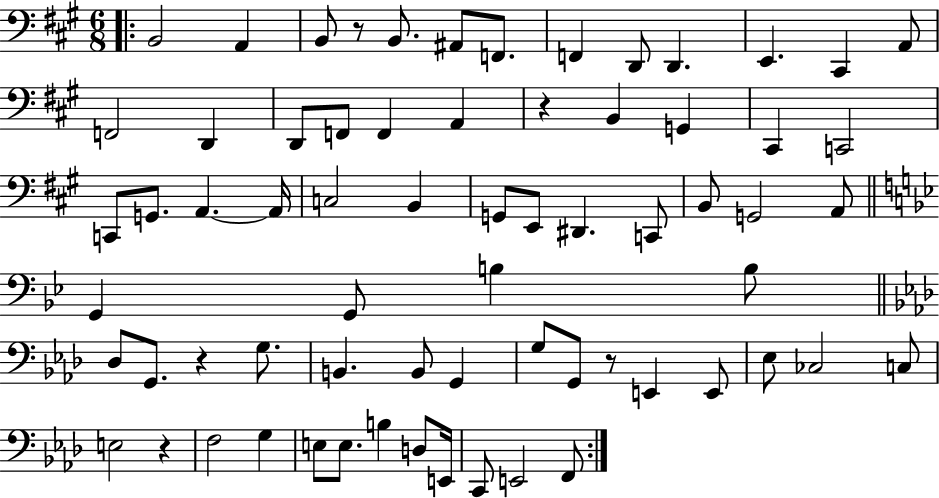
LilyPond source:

{
  \clef bass
  \numericTimeSignature
  \time 6/8
  \key a \major
  \repeat volta 2 { \bar ".|:" b,2 a,4 | b,8 r8 b,8. ais,8 f,8. | f,4 d,8 d,4. | e,4. cis,4 a,8 | \break f,2 d,4 | d,8 f,8 f,4 a,4 | r4 b,4 g,4 | cis,4 c,2 | \break c,8 g,8. a,4.~ a,16 | c2 b,4 | g,8 e,8 dis,4. c,8 | b,8 g,2 a,8 | \break \bar "||" \break \key bes \major g,4 g,8 b4 b8 | \bar "||" \break \key aes \major des8 g,8. r4 g8. | b,4. b,8 g,4 | g8 g,8 r8 e,4 e,8 | ees8 ces2 c8 | \break e2 r4 | f2 g4 | e8 e8. b4 d8 e,16 | c,8 e,2 f,8 | \break }
}